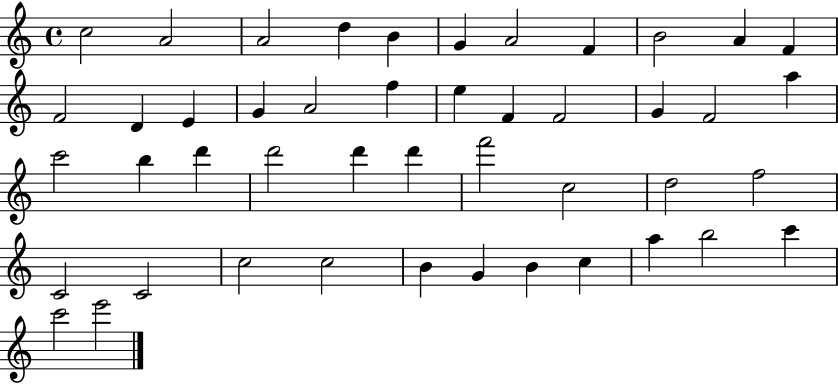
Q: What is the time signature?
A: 4/4